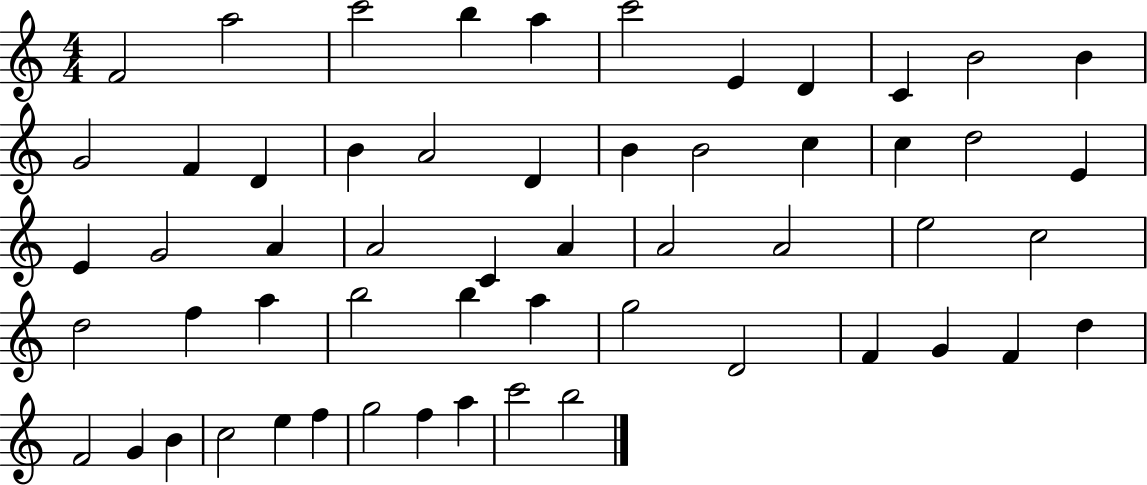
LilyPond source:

{
  \clef treble
  \numericTimeSignature
  \time 4/4
  \key c \major
  f'2 a''2 | c'''2 b''4 a''4 | c'''2 e'4 d'4 | c'4 b'2 b'4 | \break g'2 f'4 d'4 | b'4 a'2 d'4 | b'4 b'2 c''4 | c''4 d''2 e'4 | \break e'4 g'2 a'4 | a'2 c'4 a'4 | a'2 a'2 | e''2 c''2 | \break d''2 f''4 a''4 | b''2 b''4 a''4 | g''2 d'2 | f'4 g'4 f'4 d''4 | \break f'2 g'4 b'4 | c''2 e''4 f''4 | g''2 f''4 a''4 | c'''2 b''2 | \break \bar "|."
}